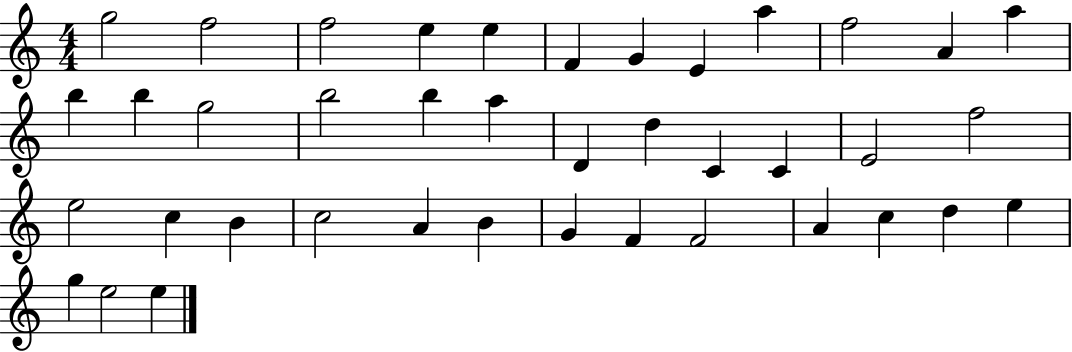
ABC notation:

X:1
T:
M:4/4
L:1/8
K:C
g4 f4 | f4 e2 e2 | F2 G2 E2 a2 | f4 A2 a2 |
b2 b2 g4 | b4 b2 a2 | D2 d2 C2 C2 | E4 f4 |
e4 c2 B2 | c4 A2 B2 | G2 F2 F4 | A2 c2 d2 e2 |
g2 e4 e2 |]